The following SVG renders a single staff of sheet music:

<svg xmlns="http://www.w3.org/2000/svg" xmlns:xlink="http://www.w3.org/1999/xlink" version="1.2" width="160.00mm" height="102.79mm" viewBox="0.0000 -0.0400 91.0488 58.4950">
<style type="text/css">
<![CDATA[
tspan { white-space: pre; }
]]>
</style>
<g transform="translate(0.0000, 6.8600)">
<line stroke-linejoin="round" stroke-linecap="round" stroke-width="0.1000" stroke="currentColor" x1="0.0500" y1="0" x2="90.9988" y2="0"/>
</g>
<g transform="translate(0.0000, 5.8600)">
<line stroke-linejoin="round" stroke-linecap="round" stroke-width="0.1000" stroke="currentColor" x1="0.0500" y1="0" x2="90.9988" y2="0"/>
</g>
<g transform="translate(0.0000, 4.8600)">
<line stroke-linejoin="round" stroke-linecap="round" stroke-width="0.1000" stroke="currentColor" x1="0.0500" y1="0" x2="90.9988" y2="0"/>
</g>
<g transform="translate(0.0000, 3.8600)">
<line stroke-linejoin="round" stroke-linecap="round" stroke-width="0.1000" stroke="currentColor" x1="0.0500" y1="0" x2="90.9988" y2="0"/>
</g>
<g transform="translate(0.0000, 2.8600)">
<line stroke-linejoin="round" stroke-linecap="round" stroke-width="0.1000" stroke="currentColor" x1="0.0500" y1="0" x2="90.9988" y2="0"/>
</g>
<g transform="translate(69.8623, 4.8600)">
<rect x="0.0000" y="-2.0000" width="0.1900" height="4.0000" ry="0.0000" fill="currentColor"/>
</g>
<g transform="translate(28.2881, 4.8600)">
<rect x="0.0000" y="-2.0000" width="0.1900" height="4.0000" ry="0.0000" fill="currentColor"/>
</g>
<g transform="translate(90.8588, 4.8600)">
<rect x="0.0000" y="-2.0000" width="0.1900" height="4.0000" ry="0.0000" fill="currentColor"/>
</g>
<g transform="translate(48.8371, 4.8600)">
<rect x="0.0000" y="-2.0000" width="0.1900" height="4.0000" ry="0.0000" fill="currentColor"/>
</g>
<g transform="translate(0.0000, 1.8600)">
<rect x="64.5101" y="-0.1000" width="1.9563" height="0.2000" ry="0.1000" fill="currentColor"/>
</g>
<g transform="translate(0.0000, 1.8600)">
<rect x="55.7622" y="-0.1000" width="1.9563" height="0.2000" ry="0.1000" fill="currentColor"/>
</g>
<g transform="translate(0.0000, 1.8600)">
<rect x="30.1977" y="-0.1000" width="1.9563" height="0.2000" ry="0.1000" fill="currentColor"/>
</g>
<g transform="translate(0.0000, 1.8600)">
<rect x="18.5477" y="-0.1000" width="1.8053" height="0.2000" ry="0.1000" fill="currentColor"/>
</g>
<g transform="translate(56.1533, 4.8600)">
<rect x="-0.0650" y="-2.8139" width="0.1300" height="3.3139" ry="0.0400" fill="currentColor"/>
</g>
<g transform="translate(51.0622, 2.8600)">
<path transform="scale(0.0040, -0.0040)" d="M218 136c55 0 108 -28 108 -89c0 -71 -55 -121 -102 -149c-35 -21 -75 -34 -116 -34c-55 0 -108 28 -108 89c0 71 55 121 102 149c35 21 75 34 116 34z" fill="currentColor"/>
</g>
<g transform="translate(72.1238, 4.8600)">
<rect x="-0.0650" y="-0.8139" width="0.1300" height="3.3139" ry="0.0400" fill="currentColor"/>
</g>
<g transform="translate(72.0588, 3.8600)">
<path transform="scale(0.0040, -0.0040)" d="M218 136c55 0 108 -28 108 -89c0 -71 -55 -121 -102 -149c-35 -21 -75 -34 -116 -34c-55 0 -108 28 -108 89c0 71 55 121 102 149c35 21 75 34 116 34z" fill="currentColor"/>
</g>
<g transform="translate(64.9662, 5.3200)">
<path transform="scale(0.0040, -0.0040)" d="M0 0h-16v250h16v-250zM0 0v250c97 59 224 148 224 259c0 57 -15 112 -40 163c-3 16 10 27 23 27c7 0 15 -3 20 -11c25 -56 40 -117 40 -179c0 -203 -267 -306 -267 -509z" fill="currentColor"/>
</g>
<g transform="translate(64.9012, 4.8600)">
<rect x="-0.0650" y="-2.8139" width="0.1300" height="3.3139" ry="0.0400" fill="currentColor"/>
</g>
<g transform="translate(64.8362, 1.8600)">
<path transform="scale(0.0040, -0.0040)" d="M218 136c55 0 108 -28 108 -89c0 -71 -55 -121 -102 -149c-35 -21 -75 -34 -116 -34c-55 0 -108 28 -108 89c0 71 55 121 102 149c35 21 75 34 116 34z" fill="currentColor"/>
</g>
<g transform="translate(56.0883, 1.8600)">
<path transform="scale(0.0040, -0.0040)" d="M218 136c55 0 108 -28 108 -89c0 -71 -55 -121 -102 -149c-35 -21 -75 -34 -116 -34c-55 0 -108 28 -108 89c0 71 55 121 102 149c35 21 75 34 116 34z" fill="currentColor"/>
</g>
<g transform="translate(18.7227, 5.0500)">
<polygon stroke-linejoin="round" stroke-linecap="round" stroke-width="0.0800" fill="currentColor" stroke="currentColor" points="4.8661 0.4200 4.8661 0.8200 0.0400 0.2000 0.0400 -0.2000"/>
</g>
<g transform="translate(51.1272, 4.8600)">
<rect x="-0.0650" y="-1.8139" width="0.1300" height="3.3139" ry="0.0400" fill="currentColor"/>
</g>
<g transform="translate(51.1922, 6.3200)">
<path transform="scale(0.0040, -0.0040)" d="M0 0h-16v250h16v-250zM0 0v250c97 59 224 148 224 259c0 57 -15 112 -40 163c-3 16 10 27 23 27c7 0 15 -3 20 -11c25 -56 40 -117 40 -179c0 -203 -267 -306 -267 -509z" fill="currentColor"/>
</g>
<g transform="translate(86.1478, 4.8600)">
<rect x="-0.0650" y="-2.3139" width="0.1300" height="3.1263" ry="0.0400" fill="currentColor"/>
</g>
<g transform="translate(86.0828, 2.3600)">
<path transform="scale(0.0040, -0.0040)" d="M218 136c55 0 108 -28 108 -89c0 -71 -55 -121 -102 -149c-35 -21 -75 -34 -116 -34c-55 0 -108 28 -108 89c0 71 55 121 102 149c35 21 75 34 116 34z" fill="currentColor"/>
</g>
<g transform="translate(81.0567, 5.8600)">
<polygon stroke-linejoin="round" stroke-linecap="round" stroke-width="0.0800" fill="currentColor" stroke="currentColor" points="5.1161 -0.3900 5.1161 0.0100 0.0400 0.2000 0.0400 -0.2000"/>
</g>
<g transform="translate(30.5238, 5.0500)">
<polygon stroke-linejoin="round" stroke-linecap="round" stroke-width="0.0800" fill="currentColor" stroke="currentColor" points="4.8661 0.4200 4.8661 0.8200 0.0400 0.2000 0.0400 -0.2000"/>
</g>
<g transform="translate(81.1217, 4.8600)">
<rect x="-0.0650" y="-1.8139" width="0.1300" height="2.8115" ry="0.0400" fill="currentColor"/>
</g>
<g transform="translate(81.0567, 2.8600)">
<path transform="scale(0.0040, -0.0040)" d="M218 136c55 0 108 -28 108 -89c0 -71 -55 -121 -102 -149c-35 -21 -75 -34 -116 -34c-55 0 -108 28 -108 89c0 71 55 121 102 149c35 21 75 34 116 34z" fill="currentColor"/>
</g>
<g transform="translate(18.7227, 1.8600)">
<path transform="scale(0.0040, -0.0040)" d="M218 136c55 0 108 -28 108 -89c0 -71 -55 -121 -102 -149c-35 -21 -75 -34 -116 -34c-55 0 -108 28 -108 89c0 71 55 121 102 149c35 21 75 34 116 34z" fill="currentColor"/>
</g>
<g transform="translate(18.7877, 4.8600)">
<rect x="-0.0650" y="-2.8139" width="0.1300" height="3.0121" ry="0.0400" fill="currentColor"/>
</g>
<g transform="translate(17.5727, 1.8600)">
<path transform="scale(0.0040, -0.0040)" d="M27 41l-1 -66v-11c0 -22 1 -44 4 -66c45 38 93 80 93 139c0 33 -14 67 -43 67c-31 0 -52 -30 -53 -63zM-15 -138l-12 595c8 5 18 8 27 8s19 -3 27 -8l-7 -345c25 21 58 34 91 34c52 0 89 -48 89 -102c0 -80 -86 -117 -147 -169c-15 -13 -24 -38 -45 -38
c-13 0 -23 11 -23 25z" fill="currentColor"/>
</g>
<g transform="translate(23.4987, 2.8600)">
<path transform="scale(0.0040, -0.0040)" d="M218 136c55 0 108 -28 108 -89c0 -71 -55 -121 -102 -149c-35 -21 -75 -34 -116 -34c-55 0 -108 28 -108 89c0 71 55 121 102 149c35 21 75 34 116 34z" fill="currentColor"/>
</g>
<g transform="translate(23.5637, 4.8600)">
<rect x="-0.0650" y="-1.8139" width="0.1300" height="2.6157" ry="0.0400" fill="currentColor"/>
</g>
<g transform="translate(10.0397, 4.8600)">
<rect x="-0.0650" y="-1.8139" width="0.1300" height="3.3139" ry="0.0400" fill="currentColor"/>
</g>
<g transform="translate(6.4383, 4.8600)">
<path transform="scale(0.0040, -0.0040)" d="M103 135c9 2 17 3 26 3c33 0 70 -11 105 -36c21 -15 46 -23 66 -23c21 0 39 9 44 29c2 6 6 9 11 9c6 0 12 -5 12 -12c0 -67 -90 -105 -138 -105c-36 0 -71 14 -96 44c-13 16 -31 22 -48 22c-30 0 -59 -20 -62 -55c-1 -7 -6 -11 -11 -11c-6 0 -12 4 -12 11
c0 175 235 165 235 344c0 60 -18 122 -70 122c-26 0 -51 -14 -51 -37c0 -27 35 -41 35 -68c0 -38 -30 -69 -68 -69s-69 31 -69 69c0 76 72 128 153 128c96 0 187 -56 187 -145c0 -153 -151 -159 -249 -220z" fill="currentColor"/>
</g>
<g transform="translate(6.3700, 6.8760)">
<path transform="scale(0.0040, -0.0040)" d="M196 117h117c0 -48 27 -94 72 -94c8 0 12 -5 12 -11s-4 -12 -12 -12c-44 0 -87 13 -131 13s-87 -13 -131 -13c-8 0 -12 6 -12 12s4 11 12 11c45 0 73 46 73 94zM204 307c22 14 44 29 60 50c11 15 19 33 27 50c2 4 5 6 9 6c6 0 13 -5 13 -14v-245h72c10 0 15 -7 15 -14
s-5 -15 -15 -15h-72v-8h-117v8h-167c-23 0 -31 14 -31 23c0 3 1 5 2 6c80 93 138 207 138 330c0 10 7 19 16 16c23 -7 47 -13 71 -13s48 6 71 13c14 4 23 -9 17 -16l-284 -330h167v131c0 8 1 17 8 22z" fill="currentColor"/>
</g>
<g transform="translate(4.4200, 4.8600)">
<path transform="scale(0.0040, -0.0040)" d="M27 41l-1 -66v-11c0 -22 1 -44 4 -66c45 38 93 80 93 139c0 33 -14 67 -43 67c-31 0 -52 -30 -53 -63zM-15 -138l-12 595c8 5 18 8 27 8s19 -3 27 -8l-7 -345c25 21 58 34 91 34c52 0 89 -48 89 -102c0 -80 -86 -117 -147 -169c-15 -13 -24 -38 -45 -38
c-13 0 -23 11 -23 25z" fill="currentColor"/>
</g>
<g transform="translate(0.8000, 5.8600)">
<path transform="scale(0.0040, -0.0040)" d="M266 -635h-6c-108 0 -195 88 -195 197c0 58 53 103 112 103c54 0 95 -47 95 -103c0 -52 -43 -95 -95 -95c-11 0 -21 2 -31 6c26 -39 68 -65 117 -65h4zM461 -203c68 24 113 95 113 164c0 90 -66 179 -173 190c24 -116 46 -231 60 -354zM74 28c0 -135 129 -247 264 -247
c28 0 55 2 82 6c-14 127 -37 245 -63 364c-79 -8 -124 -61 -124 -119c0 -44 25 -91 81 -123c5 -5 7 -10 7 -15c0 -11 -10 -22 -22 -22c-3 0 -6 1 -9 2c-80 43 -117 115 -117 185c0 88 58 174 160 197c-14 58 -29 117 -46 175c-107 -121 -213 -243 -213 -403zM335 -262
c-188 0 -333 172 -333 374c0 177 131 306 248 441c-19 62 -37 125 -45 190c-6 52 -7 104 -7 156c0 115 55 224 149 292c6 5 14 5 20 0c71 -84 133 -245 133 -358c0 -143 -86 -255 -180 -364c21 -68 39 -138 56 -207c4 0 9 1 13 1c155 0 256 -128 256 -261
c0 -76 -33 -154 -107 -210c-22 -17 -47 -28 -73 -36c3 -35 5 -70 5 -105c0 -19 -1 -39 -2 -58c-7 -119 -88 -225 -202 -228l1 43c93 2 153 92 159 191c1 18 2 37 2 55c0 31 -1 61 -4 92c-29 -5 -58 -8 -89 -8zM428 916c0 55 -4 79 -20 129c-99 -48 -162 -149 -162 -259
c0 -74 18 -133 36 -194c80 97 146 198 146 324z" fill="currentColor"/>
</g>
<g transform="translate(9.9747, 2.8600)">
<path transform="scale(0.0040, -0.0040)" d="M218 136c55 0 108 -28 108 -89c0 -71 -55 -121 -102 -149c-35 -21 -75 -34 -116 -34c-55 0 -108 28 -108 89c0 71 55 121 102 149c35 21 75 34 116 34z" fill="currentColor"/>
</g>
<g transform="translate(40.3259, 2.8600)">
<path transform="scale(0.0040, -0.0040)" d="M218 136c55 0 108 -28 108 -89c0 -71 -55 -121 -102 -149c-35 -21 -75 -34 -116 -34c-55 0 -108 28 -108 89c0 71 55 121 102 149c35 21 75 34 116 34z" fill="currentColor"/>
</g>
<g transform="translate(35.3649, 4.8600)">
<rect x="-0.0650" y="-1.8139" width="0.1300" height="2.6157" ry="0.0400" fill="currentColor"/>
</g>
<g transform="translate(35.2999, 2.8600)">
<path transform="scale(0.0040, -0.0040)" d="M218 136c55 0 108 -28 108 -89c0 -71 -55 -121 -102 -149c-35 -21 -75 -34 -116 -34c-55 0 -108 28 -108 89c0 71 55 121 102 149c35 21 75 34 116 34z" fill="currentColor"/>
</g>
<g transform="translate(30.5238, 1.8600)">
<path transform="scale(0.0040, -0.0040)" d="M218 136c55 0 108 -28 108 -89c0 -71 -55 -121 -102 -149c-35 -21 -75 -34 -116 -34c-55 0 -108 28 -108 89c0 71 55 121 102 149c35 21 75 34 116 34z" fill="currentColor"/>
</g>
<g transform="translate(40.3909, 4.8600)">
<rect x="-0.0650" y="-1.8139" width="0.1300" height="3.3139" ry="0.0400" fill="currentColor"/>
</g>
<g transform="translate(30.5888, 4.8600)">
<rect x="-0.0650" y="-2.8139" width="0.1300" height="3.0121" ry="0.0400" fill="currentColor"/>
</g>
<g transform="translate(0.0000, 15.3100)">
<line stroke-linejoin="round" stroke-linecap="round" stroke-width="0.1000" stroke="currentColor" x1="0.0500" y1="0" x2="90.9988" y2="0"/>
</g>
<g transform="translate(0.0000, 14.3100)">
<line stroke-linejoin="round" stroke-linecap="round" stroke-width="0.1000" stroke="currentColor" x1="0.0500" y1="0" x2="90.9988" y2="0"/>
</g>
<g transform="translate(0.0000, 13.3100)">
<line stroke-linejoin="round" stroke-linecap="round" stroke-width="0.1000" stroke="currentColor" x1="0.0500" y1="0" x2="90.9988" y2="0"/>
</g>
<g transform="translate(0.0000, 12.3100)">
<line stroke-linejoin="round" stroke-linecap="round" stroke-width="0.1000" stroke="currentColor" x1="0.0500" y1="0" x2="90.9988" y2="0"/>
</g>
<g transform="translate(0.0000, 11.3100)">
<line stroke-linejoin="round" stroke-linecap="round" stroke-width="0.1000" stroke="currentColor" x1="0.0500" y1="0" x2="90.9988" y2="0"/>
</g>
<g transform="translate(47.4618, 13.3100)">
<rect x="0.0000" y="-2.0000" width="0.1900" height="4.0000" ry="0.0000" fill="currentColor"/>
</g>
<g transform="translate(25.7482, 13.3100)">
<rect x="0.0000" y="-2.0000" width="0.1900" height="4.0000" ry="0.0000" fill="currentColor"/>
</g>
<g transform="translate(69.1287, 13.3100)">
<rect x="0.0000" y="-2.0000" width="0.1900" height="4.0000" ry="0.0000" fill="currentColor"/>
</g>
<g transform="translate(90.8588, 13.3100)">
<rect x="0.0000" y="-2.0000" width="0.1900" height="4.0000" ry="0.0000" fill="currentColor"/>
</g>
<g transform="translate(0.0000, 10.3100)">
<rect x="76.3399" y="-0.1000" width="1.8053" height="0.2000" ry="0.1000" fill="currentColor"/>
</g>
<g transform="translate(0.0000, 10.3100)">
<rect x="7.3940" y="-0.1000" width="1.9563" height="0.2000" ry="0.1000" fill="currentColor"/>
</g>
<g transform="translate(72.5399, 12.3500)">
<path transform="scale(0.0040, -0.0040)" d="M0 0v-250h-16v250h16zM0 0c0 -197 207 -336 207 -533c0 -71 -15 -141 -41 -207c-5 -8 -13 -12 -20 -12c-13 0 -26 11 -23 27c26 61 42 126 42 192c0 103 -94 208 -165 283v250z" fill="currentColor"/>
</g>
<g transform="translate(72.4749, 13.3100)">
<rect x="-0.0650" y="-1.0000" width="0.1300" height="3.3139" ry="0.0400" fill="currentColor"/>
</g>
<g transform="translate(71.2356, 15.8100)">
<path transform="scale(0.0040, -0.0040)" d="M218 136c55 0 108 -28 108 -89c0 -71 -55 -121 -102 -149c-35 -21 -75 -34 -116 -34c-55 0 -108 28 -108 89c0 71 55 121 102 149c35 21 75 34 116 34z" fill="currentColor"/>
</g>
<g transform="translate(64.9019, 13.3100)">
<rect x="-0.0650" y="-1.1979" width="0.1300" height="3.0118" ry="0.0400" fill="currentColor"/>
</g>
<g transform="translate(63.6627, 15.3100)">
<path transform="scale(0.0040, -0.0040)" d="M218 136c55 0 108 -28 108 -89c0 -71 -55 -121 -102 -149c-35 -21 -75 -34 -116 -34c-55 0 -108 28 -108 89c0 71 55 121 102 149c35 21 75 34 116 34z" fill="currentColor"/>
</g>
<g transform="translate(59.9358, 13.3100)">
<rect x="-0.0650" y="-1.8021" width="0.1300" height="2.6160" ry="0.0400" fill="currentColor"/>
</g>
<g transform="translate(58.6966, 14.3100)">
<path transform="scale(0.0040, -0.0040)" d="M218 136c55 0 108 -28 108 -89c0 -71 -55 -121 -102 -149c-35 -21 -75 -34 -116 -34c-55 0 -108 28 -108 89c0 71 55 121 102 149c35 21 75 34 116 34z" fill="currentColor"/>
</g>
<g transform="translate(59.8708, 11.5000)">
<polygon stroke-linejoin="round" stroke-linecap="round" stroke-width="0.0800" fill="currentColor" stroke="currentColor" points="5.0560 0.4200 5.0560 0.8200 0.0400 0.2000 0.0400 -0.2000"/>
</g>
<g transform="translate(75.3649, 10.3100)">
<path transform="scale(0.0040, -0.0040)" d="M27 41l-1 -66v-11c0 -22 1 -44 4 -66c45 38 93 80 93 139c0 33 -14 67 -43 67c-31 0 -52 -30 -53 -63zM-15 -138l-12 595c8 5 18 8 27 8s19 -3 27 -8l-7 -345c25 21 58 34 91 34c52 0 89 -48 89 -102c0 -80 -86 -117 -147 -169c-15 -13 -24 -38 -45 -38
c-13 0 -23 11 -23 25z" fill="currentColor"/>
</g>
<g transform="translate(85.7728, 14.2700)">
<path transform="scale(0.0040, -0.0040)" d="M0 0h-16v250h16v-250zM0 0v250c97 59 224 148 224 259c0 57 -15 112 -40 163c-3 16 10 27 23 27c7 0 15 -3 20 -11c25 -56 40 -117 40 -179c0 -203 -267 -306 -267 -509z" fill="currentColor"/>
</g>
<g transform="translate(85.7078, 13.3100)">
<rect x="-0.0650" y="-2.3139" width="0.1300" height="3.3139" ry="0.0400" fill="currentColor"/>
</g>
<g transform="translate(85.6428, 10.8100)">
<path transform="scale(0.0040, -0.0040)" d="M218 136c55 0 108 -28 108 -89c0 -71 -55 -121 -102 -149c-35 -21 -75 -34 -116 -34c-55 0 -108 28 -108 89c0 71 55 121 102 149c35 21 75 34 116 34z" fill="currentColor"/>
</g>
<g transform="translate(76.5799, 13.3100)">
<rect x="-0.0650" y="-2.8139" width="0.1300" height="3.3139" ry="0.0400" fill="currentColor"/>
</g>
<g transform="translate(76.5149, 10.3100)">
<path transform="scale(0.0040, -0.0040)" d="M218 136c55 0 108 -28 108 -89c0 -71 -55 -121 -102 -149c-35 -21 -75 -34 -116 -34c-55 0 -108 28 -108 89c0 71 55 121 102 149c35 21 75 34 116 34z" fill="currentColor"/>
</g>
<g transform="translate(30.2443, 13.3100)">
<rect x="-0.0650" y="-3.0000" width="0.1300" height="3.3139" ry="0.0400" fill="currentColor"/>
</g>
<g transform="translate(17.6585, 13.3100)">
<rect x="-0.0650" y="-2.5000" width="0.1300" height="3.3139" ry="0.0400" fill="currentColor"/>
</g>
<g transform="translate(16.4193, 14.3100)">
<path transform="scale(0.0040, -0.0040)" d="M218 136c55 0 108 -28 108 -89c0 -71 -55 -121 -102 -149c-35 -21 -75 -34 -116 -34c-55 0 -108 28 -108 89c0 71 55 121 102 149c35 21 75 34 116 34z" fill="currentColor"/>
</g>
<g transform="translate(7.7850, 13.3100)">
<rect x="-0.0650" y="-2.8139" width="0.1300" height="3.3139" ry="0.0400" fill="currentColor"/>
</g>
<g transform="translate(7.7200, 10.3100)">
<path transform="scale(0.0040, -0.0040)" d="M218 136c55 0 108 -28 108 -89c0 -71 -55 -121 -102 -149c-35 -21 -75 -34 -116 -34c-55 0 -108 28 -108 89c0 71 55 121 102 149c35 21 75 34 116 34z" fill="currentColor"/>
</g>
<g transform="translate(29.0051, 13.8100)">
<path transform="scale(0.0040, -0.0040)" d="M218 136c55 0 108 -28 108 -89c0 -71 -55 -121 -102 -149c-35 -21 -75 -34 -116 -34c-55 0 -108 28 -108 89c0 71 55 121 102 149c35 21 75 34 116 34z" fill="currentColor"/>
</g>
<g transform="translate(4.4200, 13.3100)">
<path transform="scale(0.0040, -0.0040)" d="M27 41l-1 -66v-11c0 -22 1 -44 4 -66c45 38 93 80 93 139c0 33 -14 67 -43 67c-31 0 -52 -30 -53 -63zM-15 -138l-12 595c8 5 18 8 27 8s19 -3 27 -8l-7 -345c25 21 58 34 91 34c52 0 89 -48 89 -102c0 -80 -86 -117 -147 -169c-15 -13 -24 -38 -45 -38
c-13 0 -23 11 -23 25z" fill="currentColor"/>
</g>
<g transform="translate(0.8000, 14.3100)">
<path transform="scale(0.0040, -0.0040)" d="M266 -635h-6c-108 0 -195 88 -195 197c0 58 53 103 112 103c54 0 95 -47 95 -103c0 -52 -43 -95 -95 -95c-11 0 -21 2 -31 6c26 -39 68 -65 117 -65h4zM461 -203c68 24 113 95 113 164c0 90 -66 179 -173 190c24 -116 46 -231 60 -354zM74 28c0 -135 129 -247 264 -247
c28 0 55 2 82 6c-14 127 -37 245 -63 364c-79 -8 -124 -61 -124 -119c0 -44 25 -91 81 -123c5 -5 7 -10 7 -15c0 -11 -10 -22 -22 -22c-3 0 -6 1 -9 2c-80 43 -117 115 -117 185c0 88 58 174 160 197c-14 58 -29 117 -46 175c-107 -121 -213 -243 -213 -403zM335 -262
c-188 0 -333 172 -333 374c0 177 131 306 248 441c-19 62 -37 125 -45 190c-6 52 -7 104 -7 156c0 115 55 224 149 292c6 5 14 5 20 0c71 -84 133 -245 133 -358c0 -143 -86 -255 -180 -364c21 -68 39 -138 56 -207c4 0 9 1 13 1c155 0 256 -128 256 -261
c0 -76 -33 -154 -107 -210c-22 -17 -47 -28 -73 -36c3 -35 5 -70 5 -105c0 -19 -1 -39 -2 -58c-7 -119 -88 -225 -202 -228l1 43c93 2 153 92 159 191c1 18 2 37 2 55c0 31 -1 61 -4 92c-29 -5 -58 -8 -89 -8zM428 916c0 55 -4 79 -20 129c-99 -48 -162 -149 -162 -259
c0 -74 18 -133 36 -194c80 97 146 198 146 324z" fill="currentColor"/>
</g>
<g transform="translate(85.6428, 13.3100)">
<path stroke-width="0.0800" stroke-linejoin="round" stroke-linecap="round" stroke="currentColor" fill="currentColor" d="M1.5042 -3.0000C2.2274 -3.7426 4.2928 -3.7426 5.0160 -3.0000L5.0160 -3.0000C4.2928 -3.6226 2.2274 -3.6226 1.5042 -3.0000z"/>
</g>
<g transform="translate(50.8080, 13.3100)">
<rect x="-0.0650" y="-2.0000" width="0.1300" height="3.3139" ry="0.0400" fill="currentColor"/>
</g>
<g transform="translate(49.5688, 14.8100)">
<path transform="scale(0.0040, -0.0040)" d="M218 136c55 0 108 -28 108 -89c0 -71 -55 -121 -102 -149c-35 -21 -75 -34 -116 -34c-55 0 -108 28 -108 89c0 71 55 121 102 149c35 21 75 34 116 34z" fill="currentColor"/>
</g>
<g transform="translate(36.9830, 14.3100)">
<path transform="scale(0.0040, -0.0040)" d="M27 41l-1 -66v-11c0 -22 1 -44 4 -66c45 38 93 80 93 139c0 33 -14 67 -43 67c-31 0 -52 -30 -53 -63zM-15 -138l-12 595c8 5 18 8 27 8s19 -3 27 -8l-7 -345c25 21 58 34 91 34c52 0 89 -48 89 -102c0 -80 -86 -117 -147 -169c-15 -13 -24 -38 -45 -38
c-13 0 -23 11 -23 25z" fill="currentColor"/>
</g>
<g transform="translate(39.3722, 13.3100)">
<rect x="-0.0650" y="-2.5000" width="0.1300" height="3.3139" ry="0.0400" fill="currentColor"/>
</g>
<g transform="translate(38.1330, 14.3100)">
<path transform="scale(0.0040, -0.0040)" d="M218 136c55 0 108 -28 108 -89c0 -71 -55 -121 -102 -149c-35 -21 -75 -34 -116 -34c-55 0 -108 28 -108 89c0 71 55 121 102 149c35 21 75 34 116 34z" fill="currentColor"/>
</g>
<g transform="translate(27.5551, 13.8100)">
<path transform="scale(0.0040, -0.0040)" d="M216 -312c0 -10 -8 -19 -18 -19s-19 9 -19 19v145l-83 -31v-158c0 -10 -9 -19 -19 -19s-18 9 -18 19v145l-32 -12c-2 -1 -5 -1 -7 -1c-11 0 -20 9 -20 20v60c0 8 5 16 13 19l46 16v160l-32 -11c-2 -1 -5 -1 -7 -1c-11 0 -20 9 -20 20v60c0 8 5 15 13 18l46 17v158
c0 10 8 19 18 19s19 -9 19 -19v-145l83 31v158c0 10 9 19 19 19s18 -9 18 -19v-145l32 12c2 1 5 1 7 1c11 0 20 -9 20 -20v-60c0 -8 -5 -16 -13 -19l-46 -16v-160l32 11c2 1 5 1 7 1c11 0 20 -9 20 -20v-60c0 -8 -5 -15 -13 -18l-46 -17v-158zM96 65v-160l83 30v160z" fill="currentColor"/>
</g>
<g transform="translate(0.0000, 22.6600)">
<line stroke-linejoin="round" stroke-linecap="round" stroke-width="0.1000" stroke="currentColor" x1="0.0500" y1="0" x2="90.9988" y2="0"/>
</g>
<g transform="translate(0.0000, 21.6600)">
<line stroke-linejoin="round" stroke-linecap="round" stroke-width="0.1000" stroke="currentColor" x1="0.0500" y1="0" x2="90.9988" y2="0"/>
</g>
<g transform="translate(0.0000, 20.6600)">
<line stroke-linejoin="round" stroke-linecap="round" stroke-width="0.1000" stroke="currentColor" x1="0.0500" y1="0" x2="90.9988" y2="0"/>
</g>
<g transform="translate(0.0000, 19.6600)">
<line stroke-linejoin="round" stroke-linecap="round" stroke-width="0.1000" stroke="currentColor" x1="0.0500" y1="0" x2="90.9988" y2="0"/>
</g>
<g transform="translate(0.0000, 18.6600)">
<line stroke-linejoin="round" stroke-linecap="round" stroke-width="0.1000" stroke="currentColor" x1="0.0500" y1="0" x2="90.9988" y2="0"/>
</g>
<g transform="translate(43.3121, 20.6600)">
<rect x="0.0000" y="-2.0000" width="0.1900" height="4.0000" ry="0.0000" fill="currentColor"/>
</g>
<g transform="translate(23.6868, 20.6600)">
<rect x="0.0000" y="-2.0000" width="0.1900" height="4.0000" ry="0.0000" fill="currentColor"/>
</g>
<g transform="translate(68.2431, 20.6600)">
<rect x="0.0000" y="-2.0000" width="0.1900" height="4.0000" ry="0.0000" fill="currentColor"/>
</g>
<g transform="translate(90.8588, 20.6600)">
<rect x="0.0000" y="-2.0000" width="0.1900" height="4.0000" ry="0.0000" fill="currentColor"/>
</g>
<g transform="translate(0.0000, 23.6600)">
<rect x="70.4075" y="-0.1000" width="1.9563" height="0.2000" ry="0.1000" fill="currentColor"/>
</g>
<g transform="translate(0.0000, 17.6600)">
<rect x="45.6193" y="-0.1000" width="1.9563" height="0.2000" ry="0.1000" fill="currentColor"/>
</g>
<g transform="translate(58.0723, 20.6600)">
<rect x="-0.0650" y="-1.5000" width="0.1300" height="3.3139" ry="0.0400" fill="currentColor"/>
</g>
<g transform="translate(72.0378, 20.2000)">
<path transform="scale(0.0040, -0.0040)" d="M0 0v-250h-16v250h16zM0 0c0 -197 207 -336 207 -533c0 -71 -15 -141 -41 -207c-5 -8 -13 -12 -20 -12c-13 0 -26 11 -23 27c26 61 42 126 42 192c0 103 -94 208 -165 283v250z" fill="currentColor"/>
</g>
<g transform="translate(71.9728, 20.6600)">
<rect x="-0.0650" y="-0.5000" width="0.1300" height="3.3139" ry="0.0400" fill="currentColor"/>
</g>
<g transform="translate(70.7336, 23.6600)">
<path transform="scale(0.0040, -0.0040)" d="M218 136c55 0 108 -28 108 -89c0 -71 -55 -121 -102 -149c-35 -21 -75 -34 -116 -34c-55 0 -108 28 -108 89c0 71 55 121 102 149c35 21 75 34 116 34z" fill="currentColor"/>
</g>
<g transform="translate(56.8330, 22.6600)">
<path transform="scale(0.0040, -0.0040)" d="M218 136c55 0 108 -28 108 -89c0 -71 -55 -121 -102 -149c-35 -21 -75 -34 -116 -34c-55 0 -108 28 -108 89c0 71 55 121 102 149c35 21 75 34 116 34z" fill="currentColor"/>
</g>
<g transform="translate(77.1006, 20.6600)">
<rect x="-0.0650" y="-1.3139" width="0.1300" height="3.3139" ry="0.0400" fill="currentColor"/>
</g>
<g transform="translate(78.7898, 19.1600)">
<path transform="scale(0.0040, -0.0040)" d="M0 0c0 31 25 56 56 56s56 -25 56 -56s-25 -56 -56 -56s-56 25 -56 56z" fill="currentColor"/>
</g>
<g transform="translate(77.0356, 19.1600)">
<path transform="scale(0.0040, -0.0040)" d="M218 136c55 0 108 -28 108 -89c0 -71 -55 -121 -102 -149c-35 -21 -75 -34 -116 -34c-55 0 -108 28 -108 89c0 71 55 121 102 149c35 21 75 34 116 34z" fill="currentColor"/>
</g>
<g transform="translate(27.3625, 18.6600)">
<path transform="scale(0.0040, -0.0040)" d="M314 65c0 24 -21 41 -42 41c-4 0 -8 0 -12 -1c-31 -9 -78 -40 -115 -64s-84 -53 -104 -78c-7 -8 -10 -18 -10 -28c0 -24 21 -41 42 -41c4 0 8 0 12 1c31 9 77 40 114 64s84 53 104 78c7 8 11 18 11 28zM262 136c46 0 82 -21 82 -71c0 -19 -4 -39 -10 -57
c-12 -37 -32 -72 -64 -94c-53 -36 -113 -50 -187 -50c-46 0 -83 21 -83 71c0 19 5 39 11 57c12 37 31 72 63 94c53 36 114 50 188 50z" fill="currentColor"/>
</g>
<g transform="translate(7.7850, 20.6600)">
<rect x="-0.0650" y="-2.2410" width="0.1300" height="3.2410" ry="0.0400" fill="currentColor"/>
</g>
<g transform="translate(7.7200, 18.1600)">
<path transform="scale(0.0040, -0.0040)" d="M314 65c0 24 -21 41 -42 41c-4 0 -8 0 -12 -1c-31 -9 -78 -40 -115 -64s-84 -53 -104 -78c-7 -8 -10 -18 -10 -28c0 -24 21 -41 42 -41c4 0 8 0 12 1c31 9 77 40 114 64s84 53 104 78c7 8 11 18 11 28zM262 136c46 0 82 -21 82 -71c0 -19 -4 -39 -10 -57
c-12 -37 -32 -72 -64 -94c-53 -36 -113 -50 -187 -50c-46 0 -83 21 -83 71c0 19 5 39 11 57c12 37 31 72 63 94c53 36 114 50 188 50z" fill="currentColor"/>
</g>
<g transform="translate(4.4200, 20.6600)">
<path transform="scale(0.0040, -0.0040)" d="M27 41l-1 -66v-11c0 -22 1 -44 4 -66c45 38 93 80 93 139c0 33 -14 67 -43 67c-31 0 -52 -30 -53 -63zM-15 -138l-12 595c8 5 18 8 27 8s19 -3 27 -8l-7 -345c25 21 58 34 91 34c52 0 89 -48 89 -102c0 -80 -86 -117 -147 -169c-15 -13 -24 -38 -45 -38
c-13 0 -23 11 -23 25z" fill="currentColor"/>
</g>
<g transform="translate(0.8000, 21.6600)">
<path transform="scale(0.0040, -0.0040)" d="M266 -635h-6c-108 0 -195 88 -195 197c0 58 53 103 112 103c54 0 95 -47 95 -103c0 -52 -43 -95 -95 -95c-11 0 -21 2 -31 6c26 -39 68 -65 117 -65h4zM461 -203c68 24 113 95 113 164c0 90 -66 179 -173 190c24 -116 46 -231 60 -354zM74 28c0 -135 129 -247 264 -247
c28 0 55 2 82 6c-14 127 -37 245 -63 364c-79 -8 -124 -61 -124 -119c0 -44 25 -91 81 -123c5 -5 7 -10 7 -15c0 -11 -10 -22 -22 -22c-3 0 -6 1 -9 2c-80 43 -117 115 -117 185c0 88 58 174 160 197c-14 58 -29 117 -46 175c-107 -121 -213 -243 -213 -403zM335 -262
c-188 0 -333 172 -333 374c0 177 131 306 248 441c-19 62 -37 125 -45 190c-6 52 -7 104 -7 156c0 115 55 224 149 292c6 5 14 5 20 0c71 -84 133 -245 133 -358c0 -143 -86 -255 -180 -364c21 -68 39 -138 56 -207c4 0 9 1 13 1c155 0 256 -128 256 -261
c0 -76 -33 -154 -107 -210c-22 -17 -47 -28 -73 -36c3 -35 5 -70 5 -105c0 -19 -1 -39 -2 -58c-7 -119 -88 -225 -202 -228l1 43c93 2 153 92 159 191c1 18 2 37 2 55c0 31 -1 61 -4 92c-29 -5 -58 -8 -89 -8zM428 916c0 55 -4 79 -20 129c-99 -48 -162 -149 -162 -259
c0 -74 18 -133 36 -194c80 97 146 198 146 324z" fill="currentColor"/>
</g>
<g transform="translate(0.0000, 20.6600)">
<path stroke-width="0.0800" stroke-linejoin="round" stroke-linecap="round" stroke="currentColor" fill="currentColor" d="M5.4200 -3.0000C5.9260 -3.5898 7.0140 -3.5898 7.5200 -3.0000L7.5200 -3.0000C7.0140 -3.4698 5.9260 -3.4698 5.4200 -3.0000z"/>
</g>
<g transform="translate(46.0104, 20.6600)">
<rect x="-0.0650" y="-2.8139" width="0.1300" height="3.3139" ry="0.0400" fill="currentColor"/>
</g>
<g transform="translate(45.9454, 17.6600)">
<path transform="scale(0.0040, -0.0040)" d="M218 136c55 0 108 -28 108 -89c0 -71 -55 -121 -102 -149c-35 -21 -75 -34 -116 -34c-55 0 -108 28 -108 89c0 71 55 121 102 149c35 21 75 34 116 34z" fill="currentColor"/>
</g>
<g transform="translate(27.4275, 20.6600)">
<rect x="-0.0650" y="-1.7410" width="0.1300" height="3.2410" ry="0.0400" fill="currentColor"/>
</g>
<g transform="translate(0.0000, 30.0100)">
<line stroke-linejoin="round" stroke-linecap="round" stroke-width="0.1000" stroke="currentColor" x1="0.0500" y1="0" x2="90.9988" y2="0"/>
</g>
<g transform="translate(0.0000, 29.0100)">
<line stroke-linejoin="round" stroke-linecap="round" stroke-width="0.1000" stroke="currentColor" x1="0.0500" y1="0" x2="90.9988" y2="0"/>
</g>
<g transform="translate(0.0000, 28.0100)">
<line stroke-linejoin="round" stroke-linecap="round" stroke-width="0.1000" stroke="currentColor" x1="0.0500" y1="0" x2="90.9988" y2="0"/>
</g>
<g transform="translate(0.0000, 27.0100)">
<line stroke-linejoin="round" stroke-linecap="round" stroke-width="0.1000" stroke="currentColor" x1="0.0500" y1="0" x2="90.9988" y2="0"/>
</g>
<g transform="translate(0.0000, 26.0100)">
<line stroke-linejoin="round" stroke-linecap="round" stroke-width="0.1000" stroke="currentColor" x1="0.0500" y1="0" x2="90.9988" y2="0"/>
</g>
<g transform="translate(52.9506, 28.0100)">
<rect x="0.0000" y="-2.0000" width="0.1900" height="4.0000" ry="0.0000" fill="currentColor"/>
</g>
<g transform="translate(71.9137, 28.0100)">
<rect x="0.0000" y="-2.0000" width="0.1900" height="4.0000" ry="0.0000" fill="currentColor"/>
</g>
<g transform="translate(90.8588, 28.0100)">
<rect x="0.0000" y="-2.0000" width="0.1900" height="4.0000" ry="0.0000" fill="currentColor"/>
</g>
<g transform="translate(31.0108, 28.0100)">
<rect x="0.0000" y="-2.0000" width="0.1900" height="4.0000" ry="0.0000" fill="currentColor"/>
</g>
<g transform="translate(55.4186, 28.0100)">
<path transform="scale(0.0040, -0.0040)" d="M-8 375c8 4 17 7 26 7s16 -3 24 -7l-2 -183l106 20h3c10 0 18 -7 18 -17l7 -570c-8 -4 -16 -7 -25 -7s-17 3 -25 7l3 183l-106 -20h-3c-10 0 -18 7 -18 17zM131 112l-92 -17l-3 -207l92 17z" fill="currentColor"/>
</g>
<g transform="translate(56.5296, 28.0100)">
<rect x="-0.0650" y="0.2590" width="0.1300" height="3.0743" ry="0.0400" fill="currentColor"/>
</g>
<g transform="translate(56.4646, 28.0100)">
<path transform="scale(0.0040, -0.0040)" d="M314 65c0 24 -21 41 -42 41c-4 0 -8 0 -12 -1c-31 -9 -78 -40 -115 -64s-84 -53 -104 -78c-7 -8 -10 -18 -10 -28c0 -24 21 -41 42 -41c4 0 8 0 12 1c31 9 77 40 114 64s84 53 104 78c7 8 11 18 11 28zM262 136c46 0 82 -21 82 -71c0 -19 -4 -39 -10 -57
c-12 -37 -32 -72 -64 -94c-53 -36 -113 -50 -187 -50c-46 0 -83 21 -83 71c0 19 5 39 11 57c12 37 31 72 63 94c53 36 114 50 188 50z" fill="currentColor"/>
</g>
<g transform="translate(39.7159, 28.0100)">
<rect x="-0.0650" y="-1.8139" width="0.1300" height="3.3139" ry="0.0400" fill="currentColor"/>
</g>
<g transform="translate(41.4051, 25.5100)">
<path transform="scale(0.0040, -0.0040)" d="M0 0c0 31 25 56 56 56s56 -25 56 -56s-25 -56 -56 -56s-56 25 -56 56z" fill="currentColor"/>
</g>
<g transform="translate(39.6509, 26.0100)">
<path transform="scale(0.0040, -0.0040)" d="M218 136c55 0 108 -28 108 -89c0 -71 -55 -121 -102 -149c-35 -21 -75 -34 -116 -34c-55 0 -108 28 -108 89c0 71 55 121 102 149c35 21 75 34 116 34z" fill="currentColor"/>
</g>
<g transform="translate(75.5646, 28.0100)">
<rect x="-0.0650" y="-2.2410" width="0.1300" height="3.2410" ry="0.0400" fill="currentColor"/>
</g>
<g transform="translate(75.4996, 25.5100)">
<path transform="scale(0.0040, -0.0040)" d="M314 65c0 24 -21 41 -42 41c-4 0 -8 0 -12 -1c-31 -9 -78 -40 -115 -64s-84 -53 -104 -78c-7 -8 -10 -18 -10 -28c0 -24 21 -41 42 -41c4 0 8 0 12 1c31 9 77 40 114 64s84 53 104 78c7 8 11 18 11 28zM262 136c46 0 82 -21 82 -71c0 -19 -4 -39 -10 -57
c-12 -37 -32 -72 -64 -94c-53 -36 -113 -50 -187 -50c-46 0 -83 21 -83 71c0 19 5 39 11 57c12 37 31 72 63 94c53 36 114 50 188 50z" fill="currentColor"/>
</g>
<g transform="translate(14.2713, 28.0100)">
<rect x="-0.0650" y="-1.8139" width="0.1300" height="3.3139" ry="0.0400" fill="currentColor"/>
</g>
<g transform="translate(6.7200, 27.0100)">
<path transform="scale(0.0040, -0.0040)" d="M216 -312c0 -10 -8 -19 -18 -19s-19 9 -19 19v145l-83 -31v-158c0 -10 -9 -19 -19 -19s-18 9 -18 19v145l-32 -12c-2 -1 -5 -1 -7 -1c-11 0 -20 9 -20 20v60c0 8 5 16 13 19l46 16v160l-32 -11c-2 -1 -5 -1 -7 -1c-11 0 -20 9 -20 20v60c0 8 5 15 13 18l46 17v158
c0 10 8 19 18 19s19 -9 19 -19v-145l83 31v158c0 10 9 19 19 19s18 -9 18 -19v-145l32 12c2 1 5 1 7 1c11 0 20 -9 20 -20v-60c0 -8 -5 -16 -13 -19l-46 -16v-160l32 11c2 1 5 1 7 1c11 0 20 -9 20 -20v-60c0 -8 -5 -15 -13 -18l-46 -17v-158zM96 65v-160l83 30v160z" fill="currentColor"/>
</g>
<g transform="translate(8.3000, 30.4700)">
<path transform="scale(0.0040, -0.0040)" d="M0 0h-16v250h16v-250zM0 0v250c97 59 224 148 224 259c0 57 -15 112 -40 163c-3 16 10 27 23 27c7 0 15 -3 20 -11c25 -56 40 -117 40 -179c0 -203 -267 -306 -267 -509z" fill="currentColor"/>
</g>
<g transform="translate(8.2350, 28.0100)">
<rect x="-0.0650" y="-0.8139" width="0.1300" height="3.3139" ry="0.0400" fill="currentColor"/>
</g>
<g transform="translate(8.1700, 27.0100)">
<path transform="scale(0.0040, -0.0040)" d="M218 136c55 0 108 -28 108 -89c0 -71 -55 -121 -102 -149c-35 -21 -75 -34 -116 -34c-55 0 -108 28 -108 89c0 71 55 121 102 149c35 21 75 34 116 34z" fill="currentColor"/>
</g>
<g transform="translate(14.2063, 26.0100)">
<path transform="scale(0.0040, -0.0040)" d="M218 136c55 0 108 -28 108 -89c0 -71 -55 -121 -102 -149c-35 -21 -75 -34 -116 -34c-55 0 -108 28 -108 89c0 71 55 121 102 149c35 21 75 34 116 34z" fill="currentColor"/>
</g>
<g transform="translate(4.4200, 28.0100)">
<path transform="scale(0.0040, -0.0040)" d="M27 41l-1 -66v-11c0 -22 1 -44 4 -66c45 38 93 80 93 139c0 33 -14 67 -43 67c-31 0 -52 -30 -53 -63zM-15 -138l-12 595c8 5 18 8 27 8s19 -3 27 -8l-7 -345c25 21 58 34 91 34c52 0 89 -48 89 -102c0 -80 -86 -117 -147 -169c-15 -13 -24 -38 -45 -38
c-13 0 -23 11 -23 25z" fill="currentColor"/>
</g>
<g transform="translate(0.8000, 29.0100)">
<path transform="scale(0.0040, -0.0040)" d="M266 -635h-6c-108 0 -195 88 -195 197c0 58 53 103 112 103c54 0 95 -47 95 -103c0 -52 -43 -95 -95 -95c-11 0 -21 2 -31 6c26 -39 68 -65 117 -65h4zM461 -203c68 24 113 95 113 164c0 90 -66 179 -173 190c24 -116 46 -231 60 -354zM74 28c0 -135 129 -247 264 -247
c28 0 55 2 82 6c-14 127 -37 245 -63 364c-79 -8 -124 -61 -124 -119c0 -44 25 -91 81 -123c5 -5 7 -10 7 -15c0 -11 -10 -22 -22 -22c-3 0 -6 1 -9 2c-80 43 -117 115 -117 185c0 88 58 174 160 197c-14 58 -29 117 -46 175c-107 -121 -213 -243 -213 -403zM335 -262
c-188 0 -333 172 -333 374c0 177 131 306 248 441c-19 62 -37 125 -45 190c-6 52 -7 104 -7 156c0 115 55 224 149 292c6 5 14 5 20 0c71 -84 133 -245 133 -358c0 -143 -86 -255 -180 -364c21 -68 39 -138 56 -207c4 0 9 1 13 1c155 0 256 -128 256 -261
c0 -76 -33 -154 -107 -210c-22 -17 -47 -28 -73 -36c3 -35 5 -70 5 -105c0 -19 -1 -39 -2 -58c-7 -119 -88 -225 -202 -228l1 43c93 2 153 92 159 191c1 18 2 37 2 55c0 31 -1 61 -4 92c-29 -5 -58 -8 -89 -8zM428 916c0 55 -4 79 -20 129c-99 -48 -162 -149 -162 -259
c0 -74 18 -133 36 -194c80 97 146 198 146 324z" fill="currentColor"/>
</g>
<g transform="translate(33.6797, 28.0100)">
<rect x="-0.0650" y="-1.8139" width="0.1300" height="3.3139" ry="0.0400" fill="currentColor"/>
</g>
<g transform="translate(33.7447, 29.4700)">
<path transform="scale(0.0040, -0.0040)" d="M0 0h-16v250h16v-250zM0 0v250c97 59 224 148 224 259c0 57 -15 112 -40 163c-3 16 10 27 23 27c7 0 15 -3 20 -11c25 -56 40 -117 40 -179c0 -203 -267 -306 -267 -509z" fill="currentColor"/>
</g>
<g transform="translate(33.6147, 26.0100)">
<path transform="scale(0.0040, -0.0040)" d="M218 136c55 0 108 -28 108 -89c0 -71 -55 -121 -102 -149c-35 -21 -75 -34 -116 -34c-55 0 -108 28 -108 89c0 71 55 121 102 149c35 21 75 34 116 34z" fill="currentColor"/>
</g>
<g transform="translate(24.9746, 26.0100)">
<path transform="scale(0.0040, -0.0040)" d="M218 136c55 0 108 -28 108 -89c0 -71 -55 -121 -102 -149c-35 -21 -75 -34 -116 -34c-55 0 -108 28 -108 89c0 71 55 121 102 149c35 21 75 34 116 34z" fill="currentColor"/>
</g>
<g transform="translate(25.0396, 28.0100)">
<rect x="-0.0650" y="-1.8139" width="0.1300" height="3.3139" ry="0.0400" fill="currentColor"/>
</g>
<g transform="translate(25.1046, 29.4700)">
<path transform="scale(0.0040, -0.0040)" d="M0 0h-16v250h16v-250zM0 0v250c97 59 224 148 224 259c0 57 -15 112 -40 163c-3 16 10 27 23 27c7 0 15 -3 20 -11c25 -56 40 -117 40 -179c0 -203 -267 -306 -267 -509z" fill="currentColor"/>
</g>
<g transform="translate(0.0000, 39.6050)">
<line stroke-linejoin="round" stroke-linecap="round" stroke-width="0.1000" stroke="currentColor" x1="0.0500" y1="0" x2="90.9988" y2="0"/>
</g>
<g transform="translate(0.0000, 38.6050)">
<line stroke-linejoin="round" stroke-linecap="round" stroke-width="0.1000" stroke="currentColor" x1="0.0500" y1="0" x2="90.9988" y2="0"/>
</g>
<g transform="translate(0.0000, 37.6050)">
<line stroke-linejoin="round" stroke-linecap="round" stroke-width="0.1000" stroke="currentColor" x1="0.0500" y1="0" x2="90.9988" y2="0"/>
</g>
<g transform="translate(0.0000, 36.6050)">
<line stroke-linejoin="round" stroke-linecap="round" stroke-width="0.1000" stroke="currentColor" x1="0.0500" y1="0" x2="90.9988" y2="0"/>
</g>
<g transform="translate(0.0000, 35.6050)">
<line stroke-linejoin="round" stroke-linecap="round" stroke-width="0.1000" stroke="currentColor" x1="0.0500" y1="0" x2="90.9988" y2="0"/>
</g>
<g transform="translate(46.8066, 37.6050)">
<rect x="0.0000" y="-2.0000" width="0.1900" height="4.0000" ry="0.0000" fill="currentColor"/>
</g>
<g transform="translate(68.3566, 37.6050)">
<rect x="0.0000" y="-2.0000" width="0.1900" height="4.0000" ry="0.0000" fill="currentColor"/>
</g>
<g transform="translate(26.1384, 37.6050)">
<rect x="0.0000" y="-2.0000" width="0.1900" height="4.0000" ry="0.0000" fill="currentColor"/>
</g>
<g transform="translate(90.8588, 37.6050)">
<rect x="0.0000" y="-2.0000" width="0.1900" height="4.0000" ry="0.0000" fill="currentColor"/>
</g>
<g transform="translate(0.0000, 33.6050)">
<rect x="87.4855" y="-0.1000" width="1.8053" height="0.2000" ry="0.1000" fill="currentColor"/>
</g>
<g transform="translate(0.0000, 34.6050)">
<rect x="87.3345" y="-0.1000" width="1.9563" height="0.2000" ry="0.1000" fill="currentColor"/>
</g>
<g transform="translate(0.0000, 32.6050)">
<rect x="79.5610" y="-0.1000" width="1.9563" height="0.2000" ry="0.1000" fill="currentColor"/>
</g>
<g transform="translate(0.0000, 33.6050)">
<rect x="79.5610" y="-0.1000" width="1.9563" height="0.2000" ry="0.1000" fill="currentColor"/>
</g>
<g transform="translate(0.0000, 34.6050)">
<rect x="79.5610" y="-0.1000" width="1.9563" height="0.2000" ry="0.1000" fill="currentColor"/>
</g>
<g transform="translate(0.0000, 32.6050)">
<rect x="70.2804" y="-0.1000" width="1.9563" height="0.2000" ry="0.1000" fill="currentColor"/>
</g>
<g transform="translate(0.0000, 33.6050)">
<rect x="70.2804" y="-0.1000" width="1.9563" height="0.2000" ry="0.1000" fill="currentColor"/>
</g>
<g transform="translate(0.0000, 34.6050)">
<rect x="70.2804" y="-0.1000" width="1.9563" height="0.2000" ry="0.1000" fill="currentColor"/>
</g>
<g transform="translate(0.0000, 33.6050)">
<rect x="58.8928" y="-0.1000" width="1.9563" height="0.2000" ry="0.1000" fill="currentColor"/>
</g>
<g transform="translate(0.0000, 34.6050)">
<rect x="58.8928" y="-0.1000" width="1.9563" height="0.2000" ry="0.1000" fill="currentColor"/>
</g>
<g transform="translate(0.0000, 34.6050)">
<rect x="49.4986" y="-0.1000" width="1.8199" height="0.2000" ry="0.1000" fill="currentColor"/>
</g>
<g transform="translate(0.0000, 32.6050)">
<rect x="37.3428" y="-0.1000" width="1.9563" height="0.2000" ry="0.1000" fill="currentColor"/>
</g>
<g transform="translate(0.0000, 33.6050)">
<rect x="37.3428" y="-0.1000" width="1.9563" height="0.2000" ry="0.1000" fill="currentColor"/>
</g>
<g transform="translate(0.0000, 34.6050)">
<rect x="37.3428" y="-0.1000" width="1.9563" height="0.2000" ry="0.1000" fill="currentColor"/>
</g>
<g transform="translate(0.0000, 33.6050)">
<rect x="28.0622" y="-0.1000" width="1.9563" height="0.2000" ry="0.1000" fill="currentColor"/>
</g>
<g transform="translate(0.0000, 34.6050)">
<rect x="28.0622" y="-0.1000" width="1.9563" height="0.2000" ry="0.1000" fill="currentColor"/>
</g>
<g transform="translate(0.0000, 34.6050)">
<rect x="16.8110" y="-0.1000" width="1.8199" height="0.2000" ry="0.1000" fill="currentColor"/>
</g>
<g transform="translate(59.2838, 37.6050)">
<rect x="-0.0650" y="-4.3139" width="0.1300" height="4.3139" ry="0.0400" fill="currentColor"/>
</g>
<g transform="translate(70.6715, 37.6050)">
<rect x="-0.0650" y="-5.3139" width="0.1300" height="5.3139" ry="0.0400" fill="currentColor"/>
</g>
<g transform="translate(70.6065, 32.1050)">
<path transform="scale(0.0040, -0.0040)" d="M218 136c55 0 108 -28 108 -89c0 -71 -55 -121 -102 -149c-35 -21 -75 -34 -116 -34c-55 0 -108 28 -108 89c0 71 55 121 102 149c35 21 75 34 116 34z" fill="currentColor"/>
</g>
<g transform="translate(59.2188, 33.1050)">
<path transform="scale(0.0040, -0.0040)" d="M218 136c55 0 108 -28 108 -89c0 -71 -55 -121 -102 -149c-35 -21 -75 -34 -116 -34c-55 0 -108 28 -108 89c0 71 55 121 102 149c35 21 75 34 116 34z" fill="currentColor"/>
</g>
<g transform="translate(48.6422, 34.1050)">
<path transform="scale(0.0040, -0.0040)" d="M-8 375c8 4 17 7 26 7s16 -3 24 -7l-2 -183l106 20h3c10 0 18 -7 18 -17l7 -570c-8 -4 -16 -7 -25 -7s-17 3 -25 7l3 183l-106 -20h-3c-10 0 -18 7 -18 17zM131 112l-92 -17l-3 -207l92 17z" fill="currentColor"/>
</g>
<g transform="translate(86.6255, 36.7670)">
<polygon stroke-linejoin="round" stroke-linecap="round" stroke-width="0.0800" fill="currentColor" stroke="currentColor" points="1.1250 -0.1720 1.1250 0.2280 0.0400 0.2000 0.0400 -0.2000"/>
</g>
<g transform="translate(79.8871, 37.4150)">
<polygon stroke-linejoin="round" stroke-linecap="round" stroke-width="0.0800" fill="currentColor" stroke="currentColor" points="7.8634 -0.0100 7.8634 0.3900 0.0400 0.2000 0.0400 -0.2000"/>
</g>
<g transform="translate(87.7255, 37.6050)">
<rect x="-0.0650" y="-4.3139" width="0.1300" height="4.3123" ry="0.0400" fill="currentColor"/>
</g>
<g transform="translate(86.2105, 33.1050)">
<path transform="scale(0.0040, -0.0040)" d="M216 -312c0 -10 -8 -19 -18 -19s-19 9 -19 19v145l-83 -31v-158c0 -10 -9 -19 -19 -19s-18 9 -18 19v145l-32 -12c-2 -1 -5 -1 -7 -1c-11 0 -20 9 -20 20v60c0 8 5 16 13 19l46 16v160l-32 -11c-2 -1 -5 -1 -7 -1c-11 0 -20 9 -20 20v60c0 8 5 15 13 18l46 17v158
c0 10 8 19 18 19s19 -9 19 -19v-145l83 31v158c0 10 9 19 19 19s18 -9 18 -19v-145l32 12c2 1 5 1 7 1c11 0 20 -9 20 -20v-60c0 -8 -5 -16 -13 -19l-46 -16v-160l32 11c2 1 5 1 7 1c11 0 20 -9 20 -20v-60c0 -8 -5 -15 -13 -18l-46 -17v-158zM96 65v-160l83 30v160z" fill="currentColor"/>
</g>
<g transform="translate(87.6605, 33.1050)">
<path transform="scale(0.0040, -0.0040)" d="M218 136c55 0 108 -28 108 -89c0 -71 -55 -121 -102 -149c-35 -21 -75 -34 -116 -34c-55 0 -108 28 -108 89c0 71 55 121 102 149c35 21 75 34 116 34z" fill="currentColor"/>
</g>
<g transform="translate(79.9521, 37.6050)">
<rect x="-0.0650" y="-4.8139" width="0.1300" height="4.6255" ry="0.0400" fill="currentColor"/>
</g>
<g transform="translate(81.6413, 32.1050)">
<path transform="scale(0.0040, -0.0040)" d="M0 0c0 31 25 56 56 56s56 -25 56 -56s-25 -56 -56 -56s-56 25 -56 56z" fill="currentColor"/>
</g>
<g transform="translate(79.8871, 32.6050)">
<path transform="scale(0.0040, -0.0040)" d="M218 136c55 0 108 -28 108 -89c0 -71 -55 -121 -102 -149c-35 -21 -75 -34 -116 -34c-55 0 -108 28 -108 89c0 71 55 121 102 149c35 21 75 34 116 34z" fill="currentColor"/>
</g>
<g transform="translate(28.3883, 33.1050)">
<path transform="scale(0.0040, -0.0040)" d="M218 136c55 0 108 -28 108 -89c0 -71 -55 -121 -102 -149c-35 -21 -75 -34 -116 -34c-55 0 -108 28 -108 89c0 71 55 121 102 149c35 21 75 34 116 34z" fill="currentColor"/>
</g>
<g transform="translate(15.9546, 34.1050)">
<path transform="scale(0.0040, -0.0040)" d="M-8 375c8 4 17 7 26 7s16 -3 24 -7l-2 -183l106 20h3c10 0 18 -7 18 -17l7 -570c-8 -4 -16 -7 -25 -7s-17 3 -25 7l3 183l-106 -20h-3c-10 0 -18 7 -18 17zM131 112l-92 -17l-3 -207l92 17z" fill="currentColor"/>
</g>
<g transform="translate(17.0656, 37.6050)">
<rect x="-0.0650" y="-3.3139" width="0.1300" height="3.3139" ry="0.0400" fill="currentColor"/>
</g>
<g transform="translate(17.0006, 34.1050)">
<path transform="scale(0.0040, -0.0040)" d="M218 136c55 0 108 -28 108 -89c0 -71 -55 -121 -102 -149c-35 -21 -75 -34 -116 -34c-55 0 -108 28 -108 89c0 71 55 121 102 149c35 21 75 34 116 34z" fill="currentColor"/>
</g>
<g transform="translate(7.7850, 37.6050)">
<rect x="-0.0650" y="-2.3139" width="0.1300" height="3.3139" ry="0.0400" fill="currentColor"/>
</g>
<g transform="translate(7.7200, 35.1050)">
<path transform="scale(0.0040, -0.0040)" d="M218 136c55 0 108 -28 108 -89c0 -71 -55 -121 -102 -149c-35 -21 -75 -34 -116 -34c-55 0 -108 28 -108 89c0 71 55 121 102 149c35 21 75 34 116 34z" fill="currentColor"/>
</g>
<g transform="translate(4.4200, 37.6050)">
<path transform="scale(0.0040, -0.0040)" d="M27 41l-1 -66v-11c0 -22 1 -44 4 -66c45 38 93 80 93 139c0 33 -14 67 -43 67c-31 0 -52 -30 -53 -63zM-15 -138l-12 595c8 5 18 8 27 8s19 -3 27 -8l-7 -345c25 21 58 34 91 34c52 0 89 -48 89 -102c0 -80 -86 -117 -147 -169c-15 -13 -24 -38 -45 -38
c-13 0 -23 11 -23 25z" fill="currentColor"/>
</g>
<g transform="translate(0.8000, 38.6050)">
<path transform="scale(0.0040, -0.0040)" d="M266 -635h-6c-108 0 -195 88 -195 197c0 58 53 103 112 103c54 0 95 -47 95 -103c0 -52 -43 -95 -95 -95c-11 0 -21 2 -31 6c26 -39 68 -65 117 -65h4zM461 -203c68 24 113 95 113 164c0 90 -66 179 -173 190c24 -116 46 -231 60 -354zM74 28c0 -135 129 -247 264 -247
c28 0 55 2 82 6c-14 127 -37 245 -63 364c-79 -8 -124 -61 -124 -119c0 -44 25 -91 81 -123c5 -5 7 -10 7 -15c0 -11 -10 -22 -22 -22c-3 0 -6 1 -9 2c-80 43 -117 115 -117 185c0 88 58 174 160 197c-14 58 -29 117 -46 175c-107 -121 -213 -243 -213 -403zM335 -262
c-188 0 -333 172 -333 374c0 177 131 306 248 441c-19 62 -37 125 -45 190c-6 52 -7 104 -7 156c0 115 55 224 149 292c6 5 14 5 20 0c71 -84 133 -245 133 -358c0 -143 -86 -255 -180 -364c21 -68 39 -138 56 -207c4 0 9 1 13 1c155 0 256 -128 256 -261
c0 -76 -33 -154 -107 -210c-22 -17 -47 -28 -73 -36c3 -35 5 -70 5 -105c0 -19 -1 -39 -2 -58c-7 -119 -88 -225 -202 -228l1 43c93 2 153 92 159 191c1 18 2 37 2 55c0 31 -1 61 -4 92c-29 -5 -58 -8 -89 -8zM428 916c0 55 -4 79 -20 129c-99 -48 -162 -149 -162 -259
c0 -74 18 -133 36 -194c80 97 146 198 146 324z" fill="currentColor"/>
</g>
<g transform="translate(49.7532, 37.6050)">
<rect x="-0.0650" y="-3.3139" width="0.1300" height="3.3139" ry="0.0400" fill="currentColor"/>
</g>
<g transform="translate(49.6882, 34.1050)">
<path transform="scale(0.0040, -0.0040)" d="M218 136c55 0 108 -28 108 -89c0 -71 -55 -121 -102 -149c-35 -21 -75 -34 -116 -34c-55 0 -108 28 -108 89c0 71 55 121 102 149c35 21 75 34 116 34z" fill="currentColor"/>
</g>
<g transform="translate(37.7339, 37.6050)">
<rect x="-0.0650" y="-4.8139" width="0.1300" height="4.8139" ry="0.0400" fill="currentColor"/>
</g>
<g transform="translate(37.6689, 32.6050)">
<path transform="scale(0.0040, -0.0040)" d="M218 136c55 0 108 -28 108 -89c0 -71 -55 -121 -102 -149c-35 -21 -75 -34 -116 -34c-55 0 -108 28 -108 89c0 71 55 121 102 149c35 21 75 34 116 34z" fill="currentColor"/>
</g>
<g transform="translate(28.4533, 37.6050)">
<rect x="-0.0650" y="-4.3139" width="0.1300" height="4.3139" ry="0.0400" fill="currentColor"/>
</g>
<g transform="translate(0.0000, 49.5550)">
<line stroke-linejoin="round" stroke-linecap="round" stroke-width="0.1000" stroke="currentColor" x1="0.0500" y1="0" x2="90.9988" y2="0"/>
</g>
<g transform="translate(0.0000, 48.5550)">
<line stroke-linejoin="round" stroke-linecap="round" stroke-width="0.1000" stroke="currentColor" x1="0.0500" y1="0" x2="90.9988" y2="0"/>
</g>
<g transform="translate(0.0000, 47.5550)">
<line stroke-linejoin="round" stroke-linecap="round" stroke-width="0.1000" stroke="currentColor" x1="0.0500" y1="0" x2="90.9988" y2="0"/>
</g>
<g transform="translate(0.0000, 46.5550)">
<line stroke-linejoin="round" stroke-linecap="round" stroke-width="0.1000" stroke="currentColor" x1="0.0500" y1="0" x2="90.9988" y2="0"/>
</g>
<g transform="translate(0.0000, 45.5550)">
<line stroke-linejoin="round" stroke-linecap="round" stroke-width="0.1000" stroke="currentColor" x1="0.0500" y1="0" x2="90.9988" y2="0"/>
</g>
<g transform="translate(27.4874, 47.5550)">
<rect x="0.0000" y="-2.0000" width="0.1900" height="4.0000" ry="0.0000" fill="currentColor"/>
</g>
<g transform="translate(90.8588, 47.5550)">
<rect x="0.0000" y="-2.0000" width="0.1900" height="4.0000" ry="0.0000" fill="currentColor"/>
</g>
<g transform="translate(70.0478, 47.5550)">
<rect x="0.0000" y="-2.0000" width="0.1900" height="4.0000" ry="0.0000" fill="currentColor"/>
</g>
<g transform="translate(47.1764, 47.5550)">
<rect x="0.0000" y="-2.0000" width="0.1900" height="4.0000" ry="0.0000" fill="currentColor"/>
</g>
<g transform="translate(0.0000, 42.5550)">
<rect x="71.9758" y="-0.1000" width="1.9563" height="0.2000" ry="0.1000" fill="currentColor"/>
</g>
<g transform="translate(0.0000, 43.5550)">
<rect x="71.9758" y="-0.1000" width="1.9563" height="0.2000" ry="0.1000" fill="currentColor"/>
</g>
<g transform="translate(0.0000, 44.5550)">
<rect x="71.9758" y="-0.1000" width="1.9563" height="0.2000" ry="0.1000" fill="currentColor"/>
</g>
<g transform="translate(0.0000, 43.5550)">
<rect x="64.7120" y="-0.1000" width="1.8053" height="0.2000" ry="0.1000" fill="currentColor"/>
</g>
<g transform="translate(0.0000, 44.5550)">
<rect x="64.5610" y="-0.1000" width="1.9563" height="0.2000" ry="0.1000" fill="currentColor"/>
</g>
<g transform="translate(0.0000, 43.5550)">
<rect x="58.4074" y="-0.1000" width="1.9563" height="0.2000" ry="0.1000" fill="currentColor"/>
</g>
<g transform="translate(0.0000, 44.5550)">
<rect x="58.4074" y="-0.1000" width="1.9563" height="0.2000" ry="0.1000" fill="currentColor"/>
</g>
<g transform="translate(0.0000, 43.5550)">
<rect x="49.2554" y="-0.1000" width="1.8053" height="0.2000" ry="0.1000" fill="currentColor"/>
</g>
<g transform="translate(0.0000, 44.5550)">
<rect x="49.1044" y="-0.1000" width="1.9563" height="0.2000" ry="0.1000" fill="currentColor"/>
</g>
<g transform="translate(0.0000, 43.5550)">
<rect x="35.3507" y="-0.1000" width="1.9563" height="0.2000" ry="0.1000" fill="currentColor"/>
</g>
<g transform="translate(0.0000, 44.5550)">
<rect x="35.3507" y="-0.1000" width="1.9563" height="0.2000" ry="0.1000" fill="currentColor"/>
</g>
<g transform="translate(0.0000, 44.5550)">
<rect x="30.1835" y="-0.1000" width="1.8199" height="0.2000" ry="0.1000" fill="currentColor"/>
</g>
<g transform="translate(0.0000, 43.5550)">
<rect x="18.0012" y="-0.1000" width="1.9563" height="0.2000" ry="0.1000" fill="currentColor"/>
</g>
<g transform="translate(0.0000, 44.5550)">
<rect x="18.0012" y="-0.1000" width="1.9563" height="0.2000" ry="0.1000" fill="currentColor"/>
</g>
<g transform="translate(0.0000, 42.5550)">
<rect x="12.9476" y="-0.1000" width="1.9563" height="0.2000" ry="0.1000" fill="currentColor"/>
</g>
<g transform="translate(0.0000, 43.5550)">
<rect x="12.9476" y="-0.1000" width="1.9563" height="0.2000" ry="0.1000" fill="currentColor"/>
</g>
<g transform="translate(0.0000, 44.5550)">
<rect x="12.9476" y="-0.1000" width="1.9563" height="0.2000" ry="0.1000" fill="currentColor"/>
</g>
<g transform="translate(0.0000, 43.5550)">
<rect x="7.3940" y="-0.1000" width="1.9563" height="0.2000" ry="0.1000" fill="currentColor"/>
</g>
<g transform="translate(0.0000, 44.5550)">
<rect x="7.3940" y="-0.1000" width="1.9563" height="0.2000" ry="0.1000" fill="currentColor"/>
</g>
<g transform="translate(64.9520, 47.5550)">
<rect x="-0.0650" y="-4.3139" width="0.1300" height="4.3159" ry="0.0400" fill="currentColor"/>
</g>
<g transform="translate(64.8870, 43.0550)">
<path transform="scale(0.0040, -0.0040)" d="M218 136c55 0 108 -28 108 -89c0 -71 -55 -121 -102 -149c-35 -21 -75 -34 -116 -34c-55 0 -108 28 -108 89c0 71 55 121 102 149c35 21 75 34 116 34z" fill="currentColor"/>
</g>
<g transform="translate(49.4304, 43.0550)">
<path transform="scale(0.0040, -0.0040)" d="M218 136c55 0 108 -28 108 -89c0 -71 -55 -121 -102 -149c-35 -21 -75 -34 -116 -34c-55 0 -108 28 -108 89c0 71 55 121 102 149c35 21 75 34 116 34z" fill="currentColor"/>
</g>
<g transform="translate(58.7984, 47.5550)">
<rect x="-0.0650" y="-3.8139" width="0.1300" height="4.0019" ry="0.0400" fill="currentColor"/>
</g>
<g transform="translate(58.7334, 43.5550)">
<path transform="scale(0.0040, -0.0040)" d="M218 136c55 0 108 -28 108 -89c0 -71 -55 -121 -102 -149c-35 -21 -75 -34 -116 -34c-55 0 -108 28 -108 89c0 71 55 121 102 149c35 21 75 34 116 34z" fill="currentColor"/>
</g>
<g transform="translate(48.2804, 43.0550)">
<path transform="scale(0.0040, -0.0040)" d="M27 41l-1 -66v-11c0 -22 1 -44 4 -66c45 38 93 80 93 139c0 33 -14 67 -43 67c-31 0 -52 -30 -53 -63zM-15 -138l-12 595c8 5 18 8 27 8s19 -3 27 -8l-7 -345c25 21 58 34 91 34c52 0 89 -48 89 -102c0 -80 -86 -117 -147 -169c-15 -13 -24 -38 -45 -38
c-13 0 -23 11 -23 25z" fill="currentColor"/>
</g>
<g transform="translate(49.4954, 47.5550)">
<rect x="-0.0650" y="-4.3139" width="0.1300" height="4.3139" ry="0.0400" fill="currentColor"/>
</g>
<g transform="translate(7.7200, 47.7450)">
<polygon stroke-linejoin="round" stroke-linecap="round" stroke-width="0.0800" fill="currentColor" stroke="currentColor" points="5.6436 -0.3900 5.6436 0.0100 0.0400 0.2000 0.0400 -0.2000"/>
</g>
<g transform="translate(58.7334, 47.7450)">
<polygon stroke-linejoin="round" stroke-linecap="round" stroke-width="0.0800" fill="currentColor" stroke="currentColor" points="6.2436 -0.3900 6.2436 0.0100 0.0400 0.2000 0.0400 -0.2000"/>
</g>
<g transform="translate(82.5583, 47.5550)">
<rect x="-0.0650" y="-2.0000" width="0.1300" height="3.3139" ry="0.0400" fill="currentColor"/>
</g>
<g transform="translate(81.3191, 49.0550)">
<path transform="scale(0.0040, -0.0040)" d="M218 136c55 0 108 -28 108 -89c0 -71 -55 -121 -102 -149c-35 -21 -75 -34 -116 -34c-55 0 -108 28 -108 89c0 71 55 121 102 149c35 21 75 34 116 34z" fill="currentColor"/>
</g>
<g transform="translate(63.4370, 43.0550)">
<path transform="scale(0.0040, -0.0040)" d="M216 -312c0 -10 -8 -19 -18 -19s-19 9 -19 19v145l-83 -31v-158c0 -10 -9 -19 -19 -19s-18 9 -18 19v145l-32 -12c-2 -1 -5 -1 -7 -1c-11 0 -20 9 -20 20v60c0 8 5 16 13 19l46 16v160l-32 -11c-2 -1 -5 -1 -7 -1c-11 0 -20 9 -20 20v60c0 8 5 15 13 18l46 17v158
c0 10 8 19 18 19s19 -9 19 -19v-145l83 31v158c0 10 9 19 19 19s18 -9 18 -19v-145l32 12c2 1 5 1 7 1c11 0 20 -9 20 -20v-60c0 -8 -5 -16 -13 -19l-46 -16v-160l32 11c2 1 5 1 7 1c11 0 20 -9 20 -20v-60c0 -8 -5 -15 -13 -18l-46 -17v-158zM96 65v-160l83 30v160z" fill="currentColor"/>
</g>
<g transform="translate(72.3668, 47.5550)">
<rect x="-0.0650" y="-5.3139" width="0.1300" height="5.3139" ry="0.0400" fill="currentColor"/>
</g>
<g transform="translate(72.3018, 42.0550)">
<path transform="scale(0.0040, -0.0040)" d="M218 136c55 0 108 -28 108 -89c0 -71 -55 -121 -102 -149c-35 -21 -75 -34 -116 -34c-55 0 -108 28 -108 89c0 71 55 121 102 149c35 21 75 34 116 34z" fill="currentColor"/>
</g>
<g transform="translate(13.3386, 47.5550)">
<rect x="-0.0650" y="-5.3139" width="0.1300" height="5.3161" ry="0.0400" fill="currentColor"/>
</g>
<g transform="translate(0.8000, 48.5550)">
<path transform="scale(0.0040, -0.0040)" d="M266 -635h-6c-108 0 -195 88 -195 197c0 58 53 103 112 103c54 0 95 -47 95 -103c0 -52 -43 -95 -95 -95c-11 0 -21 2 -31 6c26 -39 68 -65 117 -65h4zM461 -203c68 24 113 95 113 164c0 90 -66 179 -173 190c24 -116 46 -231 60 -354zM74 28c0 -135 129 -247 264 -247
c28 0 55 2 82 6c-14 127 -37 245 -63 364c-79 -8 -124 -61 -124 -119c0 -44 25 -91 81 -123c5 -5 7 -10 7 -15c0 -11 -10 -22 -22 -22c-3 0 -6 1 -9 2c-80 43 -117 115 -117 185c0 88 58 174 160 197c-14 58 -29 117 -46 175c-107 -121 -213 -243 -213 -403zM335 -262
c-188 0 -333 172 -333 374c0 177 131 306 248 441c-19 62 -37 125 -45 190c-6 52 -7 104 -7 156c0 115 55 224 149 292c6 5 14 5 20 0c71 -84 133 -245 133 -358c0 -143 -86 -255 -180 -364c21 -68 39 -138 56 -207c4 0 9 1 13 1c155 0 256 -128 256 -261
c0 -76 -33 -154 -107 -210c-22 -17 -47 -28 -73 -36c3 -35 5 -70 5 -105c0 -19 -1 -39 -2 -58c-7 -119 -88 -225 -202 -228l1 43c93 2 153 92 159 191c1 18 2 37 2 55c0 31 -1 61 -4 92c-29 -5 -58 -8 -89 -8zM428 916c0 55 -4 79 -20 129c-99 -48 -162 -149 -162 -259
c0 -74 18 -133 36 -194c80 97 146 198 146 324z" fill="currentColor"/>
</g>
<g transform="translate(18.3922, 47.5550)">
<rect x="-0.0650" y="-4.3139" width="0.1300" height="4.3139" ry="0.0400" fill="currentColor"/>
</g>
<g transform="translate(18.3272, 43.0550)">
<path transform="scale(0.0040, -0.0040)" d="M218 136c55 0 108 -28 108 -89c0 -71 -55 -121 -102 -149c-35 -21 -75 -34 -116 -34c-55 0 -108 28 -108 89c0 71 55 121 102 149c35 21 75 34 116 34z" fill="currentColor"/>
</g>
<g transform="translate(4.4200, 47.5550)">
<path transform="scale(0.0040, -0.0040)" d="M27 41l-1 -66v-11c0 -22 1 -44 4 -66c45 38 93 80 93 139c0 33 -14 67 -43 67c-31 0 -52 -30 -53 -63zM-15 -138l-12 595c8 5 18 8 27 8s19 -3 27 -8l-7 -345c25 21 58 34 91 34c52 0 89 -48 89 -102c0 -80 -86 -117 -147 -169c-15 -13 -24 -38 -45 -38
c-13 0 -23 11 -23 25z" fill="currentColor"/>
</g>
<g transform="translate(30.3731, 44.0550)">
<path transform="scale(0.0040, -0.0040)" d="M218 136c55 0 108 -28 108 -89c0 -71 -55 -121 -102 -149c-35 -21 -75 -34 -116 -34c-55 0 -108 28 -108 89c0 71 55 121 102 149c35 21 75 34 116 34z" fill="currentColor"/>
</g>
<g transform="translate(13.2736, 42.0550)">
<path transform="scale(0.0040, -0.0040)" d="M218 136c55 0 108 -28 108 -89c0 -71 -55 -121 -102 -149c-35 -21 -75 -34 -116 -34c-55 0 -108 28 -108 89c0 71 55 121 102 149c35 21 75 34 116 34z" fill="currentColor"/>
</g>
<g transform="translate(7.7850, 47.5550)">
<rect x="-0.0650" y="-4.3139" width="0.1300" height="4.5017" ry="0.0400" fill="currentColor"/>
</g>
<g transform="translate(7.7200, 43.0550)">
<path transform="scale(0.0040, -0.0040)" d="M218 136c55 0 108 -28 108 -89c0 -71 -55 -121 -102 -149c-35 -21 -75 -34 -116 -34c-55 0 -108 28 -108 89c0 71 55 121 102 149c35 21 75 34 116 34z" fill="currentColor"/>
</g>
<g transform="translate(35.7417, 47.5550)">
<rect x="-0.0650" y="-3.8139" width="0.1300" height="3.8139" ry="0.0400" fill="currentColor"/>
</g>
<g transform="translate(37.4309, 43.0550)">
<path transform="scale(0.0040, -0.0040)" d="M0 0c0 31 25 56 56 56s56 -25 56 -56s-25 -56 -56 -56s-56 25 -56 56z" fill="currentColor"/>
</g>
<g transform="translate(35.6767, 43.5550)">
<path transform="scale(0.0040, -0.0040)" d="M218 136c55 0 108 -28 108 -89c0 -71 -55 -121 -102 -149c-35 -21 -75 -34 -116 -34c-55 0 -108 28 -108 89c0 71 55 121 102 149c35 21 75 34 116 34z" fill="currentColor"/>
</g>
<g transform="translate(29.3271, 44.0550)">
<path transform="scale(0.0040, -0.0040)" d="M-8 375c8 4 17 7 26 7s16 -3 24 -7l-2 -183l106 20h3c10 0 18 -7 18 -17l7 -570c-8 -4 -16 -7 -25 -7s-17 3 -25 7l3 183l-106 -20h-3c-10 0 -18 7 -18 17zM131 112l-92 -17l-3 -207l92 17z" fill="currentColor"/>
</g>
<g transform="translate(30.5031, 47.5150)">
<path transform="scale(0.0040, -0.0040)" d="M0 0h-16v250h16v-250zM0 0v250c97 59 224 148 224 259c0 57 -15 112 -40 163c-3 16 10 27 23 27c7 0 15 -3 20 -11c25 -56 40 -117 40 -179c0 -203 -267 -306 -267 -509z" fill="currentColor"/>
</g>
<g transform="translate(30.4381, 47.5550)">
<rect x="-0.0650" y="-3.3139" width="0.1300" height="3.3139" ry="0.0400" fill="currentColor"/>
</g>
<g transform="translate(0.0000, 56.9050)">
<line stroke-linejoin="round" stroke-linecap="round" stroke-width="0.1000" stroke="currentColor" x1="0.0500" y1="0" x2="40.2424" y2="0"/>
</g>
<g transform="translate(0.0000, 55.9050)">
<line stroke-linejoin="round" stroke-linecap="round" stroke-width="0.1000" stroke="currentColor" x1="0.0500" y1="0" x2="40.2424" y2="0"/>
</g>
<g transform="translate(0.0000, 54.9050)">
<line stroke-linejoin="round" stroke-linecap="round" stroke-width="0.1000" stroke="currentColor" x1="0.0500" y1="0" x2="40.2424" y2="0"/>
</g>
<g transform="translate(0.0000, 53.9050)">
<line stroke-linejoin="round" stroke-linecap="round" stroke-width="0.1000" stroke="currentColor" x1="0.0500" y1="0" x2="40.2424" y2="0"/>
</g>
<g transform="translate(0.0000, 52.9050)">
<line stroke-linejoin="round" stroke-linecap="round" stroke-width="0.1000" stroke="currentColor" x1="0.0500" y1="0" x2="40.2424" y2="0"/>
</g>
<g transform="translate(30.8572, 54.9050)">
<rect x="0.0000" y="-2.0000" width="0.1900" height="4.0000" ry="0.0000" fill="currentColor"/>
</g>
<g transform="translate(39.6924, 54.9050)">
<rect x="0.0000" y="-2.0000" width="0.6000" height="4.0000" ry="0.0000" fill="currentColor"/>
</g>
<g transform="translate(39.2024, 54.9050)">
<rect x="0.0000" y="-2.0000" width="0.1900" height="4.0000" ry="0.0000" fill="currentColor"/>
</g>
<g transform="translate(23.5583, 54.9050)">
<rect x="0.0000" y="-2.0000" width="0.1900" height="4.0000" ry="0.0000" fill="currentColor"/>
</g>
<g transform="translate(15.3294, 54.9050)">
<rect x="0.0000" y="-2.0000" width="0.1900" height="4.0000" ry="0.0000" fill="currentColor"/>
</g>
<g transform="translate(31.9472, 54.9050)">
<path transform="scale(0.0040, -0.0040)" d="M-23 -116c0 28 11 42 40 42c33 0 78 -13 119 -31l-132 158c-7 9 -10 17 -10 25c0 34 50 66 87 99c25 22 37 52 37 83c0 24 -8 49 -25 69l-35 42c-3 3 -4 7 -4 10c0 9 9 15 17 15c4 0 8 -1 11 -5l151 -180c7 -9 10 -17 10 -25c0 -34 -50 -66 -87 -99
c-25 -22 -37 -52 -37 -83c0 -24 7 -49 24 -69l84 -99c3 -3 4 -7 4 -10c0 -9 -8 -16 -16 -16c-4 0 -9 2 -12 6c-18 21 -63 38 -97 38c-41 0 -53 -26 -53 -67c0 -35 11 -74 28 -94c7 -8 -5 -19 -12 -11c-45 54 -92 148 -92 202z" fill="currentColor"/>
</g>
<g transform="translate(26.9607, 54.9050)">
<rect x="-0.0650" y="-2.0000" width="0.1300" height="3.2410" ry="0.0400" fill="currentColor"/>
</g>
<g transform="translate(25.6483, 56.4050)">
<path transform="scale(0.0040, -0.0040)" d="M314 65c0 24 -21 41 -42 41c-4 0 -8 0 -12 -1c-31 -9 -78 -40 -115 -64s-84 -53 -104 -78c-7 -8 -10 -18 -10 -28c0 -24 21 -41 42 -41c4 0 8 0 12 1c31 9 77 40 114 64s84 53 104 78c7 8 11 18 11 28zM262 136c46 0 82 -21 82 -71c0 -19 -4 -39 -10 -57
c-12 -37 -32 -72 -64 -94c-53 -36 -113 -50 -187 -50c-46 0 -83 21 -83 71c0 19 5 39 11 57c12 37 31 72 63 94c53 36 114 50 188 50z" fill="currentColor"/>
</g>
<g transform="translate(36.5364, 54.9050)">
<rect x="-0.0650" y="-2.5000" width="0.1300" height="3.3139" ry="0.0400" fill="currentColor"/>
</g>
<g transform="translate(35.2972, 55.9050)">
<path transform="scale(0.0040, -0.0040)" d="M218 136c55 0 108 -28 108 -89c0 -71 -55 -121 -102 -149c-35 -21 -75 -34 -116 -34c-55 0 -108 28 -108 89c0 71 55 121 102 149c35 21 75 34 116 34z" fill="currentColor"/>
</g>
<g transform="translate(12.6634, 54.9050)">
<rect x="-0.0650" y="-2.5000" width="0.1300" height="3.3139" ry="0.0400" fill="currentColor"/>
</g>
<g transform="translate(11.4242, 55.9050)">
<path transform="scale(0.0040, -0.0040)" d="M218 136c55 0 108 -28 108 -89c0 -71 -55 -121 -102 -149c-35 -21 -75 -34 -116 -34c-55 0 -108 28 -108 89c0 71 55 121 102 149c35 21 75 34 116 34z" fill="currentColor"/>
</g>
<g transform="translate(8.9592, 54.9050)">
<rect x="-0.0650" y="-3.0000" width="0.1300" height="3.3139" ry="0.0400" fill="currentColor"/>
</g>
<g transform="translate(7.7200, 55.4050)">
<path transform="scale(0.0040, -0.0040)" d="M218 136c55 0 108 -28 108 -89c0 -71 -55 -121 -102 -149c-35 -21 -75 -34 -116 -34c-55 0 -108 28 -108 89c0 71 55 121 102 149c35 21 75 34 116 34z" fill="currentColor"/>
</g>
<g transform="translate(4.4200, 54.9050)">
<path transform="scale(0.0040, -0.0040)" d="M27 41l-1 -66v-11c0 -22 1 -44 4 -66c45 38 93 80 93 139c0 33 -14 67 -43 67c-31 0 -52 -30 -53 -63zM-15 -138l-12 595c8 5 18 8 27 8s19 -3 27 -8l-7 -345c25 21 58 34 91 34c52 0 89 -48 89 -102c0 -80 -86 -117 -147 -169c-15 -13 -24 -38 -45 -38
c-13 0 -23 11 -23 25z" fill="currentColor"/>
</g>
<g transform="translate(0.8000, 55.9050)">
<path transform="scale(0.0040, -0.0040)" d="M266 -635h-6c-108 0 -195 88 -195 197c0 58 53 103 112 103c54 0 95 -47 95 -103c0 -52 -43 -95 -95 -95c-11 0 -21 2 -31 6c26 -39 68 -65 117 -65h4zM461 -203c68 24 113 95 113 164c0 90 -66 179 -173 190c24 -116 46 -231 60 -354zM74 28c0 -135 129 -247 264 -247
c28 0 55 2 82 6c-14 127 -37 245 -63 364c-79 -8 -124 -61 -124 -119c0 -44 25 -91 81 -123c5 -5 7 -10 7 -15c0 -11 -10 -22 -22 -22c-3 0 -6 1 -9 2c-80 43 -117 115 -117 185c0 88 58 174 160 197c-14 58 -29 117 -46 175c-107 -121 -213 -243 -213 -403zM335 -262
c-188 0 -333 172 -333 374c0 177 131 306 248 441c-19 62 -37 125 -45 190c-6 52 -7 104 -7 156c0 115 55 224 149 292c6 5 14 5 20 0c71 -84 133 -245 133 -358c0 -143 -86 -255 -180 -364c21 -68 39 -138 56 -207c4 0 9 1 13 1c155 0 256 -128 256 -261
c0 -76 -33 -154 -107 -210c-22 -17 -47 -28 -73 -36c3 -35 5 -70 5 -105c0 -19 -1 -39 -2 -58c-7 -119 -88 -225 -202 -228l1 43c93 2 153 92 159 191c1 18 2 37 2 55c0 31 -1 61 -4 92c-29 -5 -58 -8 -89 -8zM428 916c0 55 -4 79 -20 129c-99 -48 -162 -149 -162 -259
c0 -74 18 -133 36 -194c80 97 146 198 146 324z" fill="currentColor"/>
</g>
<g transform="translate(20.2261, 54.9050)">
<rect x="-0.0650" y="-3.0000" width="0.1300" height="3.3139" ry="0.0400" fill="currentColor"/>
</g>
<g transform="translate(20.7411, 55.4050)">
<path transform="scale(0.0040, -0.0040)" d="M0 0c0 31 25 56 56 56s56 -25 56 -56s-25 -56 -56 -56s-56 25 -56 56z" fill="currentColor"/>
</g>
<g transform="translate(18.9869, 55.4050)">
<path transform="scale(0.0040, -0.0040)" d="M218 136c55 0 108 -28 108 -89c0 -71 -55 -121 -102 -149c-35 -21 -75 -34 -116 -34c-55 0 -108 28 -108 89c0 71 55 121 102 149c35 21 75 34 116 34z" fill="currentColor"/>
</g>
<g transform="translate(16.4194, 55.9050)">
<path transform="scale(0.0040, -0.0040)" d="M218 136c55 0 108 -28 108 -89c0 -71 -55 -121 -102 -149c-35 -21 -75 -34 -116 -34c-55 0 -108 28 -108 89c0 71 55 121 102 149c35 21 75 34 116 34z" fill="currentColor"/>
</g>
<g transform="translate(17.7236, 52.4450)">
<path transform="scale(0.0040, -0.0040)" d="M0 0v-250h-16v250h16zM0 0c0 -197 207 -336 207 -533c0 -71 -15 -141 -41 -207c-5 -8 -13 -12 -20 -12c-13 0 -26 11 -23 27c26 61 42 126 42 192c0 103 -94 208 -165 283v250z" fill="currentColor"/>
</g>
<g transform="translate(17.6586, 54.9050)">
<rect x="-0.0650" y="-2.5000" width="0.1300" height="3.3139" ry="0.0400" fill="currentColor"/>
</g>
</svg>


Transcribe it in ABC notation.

X:1
T:
M:2/4
L:1/8
K:F
f2 _a f | a f f2 | f a2 a | d2 f g |
a2 G2 | ^A2 _G2 | F2 G E | D _a2 g- |
g4 | f4 | a2 E2 | C e3 |
^d f2 f | f f3 | =B4 | g4 |
g2 =b2 | d'2 e'2 | =b2 d'2 | f'2 e'3/2 ^d'/2 |
d' f' d'2 | =b c'3 | _d'2 c' ^d' | f'2 F2 |
A2 G2 | G A3 | F4 | z2 G2 |]